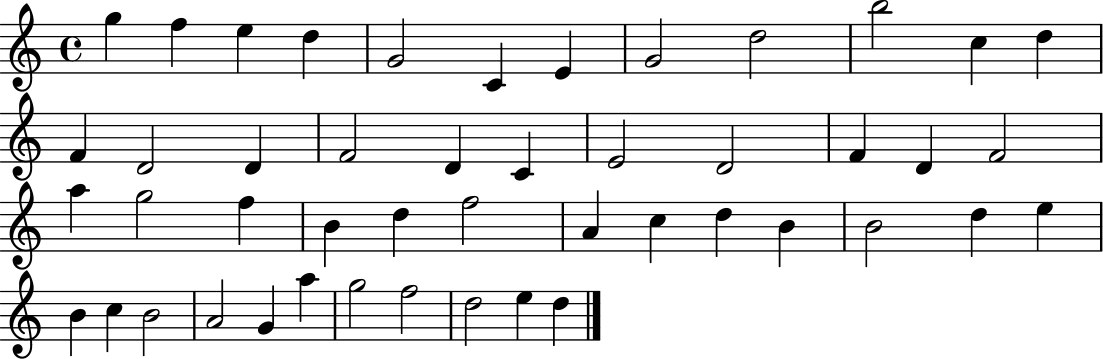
G5/q F5/q E5/q D5/q G4/h C4/q E4/q G4/h D5/h B5/h C5/q D5/q F4/q D4/h D4/q F4/h D4/q C4/q E4/h D4/h F4/q D4/q F4/h A5/q G5/h F5/q B4/q D5/q F5/h A4/q C5/q D5/q B4/q B4/h D5/q E5/q B4/q C5/q B4/h A4/h G4/q A5/q G5/h F5/h D5/h E5/q D5/q